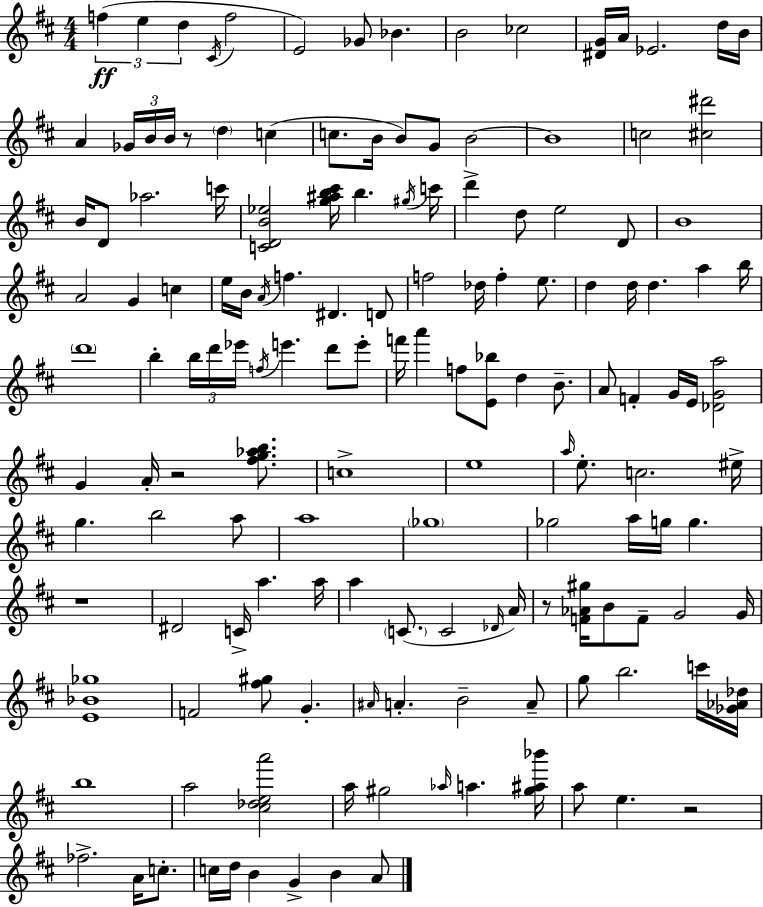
{
  \clef treble
  \numericTimeSignature
  \time 4/4
  \key d \major
  \tuplet 3/2 { f''4(\ff e''4 d''4 } \acciaccatura { cis'16 } f''2 | e'2) ges'8 bes'4. | b'2 ces''2 | <dis' g'>16 a'16 ees'2. d''16 b'16 | \break a'4 \tuplet 3/2 { ges'16 b'16 b'16 } r8 \parenthesize d''4 c''4( | c''8. b'16 b'8) g'8 b'2~ | b'1 | c''2 <cis'' dis'''>2 | \break b'16 d'8 aes''2. c'''16 | <c' d' b' ees''>2 <g'' ais'' b'' cis'''>16 b''4. \acciaccatura { gis''16 } c'''16 | d'''4-> d''8 e''2 d'8 | b'1 | \break a'2 g'4 c''4 | e''16 b'16 \acciaccatura { a'16 } f''4. dis'4. d'8 | f''2 des''16 f''4-. e''8. | d''4 d''16 d''4. a''4 b''16 | \break \parenthesize d'''1 | b''4-. \tuplet 3/2 { b''16 d'''16 ees'''16 } \acciaccatura { f''16 } e'''4. d'''8 e'''8-. | f'''16 a'''4 f''8 <e' bes''>8 d''4 b'8.-- | a'8 f'4-. g'16 e'16 <des' g' a''>2 | \break g'4 a'16-. r2 <fis'' g'' aes'' b''>8. | c''1-> | e''1 | \grace { a''16 } e''8.-. c''2. eis''16-> | \break g''4. b''2 a''8 | a''1 | \parenthesize ges''1 | ges''2 a''16 g''16 g''4. | \break r1 | dis'2 c'16-> a''4. a''16 | a''4 \parenthesize c'8.( c'2 \grace { des'16 } a'16) | r8 <f' aes' gis''>16 b'8 f'8-- g'2 g'16 | \break <e' bes' ges''>1 | f'2 <fis'' gis''>8 g'4.-. | \grace { ais'16 } a'4.-. b'2-- a'8-- | g''8 b''2. c'''16 <ges' aes' des''>16 | \break b''1 | a''2 <cis'' des'' e'' a'''>2 | a''16 gis''2 \grace { aes''16 } a''4. <gis'' ais'' bes'''>16 | a''8 e''4. r2 | \break fes''2.-> a'16 c''8.-. | c''16 d''16 b'4 g'4-> b'4 a'8 | \bar "|."
}